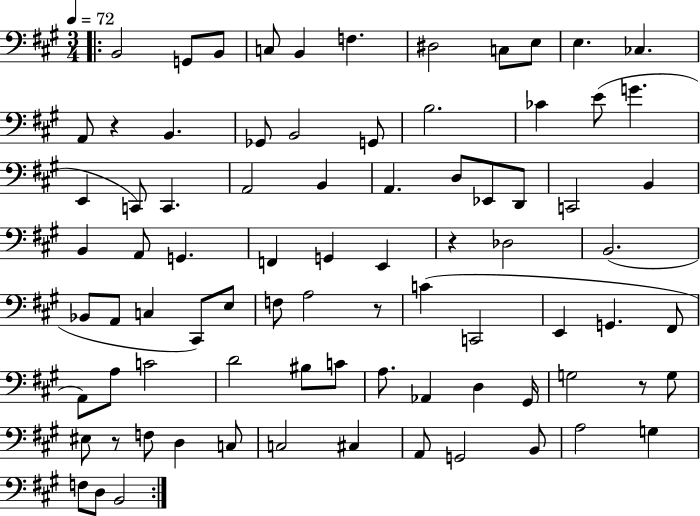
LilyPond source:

{
  \clef bass
  \numericTimeSignature
  \time 3/4
  \key a \major
  \tempo 4 = 72
  \repeat volta 2 { \bar ".|:" b,2 g,8 b,8 | c8 b,4 f4. | dis2 c8 e8 | e4. ces4. | \break a,8 r4 b,4. | ges,8 b,2 g,8 | b2. | ces'4 e'8( g'4. | \break e,4 c,8) c,4. | a,2 b,4 | a,4. d8 ees,8 d,8 | c,2 b,4 | \break b,4 a,8 g,4. | f,4 g,4 e,4 | r4 des2 | b,2.( | \break bes,8 a,8 c4 cis,8) e8 | f8 a2 r8 | c'4( c,2 | e,4 g,4. fis,8 | \break a,8) a8 c'2 | d'2 bis8 c'8 | a8. aes,4 d4 gis,16 | g2 r8 g8 | \break eis8 r8 f8 d4 c8 | c2 cis4 | a,8 g,2 b,8 | a2 g4 | \break f8 d8 b,2 | }
}